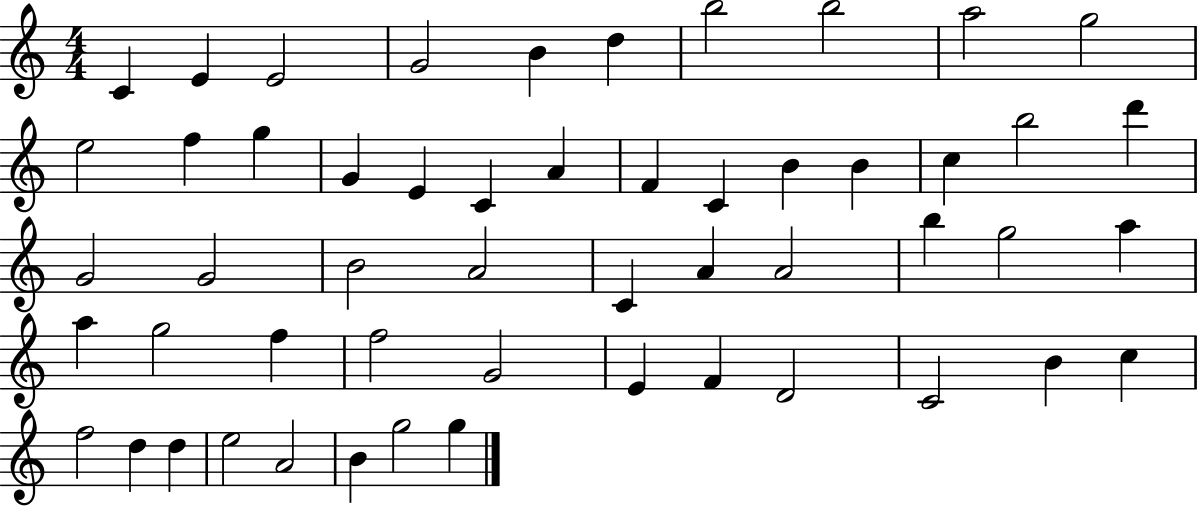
{
  \clef treble
  \numericTimeSignature
  \time 4/4
  \key c \major
  c'4 e'4 e'2 | g'2 b'4 d''4 | b''2 b''2 | a''2 g''2 | \break e''2 f''4 g''4 | g'4 e'4 c'4 a'4 | f'4 c'4 b'4 b'4 | c''4 b''2 d'''4 | \break g'2 g'2 | b'2 a'2 | c'4 a'4 a'2 | b''4 g''2 a''4 | \break a''4 g''2 f''4 | f''2 g'2 | e'4 f'4 d'2 | c'2 b'4 c''4 | \break f''2 d''4 d''4 | e''2 a'2 | b'4 g''2 g''4 | \bar "|."
}